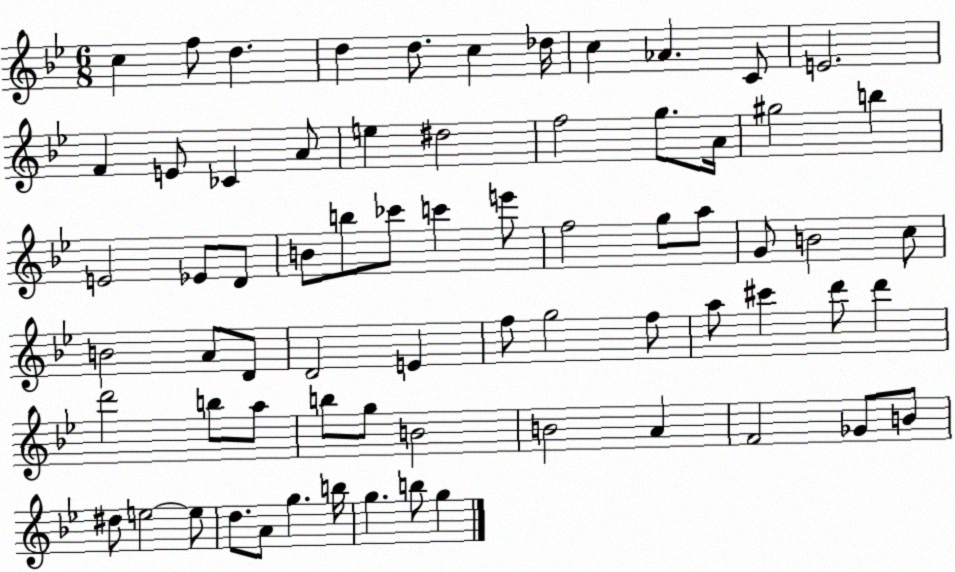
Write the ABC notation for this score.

X:1
T:
M:6/8
L:1/8
K:Bb
c2 f d3 | d2 d3/2 c2 _d/2 | c2 _A3 C | =E6 |
F2 =E _C2 A | =e2 ^d4 | f4 g3/2 A/2 | ^g4 =b2 |
=E4 _E D | =B =b _c' =c'2 =e' | f4 g a | G =B4 c |
=B4 A D | D4 =E2 | f g4 f | a ^c'2 d' d'2 |
d'4 =b a | =b g =B4 | =B4 A2 | F4 _G =B |
^d =e4- =e | d3/2 A g3 =b/2 | g3 =b g2 |]